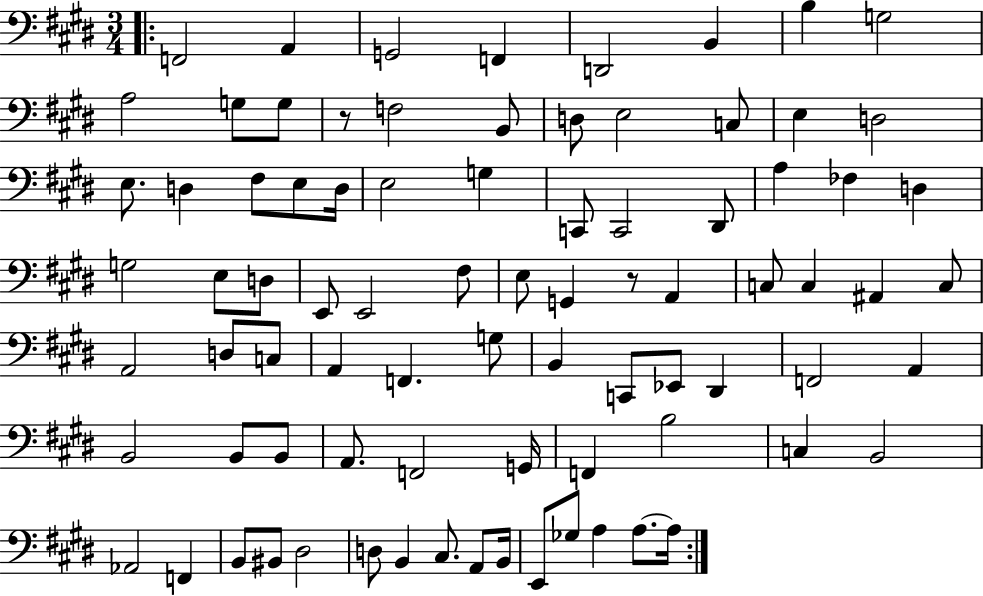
{
  \clef bass
  \numericTimeSignature
  \time 3/4
  \key e \major
  \repeat volta 2 { \bar ".|:" f,2 a,4 | g,2 f,4 | d,2 b,4 | b4 g2 | \break a2 g8 g8 | r8 f2 b,8 | d8 e2 c8 | e4 d2 | \break e8. d4 fis8 e8 d16 | e2 g4 | c,8 c,2 dis,8 | a4 fes4 d4 | \break g2 e8 d8 | e,8 e,2 fis8 | e8 g,4 r8 a,4 | c8 c4 ais,4 c8 | \break a,2 d8 c8 | a,4 f,4. g8 | b,4 c,8 ees,8 dis,4 | f,2 a,4 | \break b,2 b,8 b,8 | a,8. f,2 g,16 | f,4 b2 | c4 b,2 | \break aes,2 f,4 | b,8 bis,8 dis2 | d8 b,4 cis8. a,8 b,16 | e,8 ges8 a4 a8.~ a16 | \break }
}